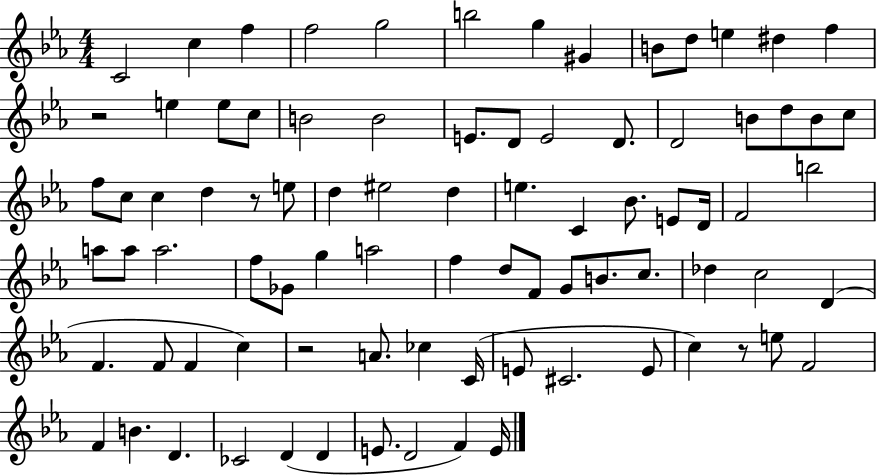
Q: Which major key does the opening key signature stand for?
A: Eb major